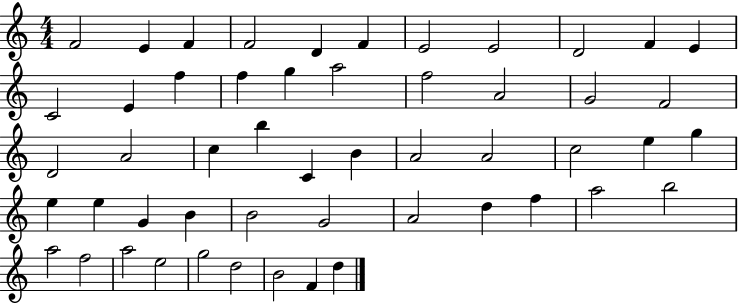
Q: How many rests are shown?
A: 0